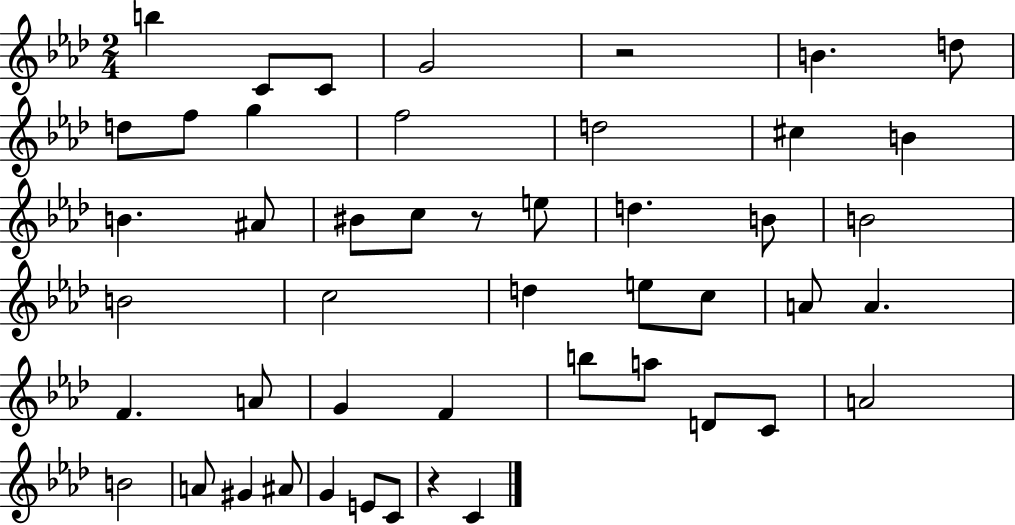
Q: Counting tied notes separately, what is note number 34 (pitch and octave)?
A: A5